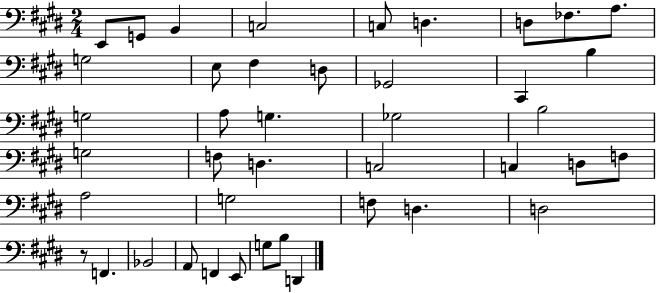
X:1
T:
M:2/4
L:1/8
K:E clef=bass
E,, =G,, B,,2 | =C,4 | =C, =D,3 | =D, _F,3/2 A,3/2 |
=G,4 | E, F,2 =D, | _G,,4 | C,,2 B,2 |
=G,4 | A, =G,3 | _G,4 | B,4 |
=G,4 | =F, =D,3 | =C,4 | =C,2 =D, =F, |
A,4 | =G,4 | =F, =D,3 | =D,4 |
z =F,,3 | _B,,4 | A,, =F,,2 E,, | =G, B, =D,,2 |]